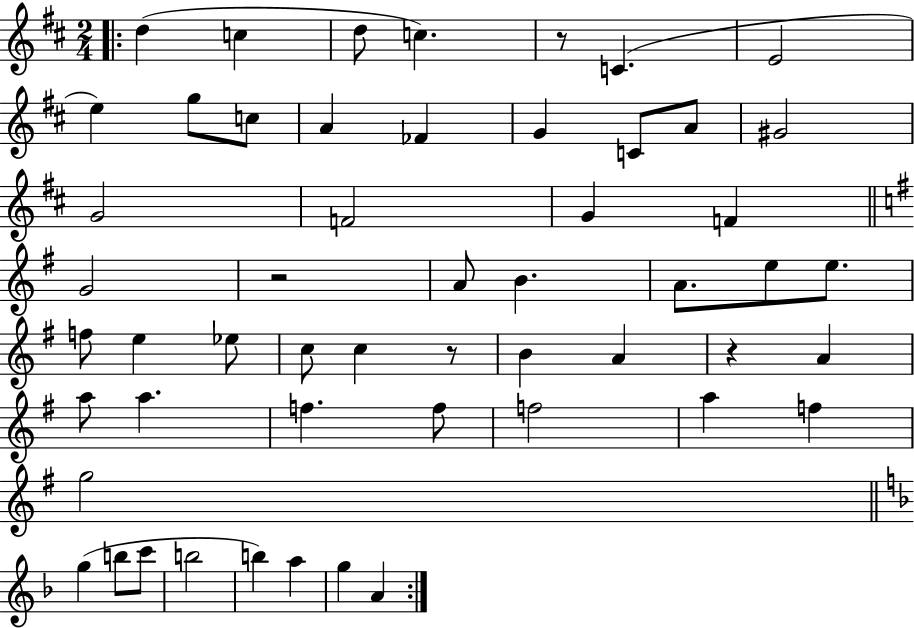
{
  \clef treble
  \numericTimeSignature
  \time 2/4
  \key d \major
  \repeat volta 2 { \bar ".|:" d''4( c''4 | d''8 c''4.) | r8 c'4.( | e'2 | \break e''4) g''8 c''8 | a'4 fes'4 | g'4 c'8 a'8 | gis'2 | \break g'2 | f'2 | g'4 f'4 | \bar "||" \break \key g \major g'2 | r2 | a'8 b'4. | a'8. e''8 e''8. | \break f''8 e''4 ees''8 | c''8 c''4 r8 | b'4 a'4 | r4 a'4 | \break a''8 a''4. | f''4. f''8 | f''2 | a''4 f''4 | \break g''2 | \bar "||" \break \key f \major g''4( b''8 c'''8 | b''2 | b''4) a''4 | g''4 a'4 | \break }
}